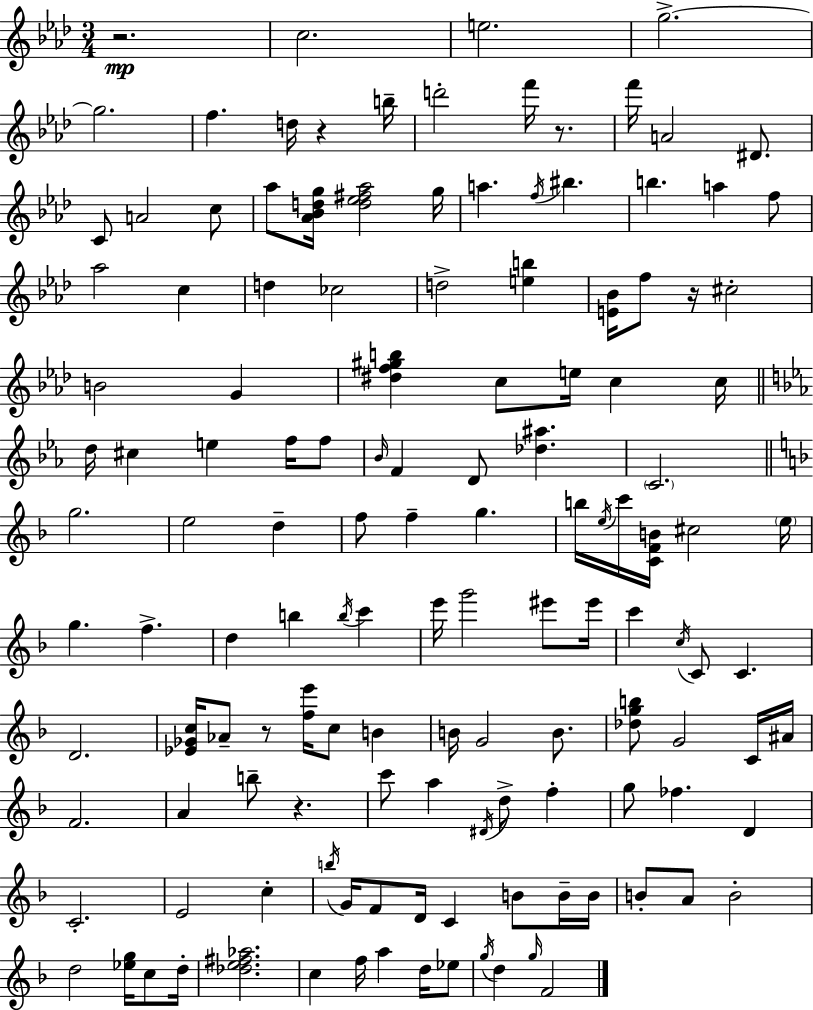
{
  \clef treble
  \numericTimeSignature
  \time 3/4
  \key f \minor
  r2.\mp | c''2. | e''2. | g''2.->~ | \break g''2. | f''4. d''16 r4 b''16-- | d'''2-. f'''16 r8. | f'''16 a'2 dis'8. | \break c'8 a'2 c''8 | aes''8 <aes' bes' d'' g''>16 <d'' ees'' fis'' aes''>2 g''16 | a''4. \acciaccatura { f''16 } bis''4. | b''4. a''4 f''8 | \break aes''2 c''4 | d''4 ces''2 | d''2-> <e'' b''>4 | <e' bes'>16 f''8 r16 cis''2-. | \break b'2 g'4 | <dis'' f'' gis'' b''>4 c''8 e''16 c''4 c''16 | \bar "||" \break \key ees \major d''16 cis''4 e''4 f''16 f''8 | \grace { bes'16 } f'4 d'8 <des'' ais''>4. | \parenthesize c'2. | \bar "||" \break \key f \major g''2. | e''2 d''4-- | f''8 f''4-- g''4. | b''16 \acciaccatura { e''16 } c'''16 <c' f' b'>16 cis''2 \parenthesize e''16 | \break g''4. f''4.-> | d''4 b''4 \acciaccatura { b''16 } c'''4 | e'''16 g'''2 eis'''8 eis'''16 | c'''4 \acciaccatura { c''16 } c'8 c'4. | \break d'2. | <ees' ges' c''>16 aes'8-- r8 <f'' e'''>16 c''8 b'4 | b'16 g'2 b'8. | <des'' g'' b''>8 g'2 c'16 ais'16 | \break f'2. | a'4 b''8-- r4. | c'''8 a''4 \acciaccatura { dis'16 } d''8-> f''4-. | g''8 fes''4. d'4 | \break c'2.-. | e'2 c''4-. | \acciaccatura { b''16 } g'16 f'8 d'16 c'4 b'8 b'16-- b'16 | b'8-. a'8 b'2-. | \break d''2 <ees'' g''>16 c''8 d''16-. | <des'' e'' fis'' aes''>2. | c''4 f''16 a''4 d''16 ees''8 | \acciaccatura { g''16 } d''4 \grace { g''16 } f'2 | \break \bar "|."
}